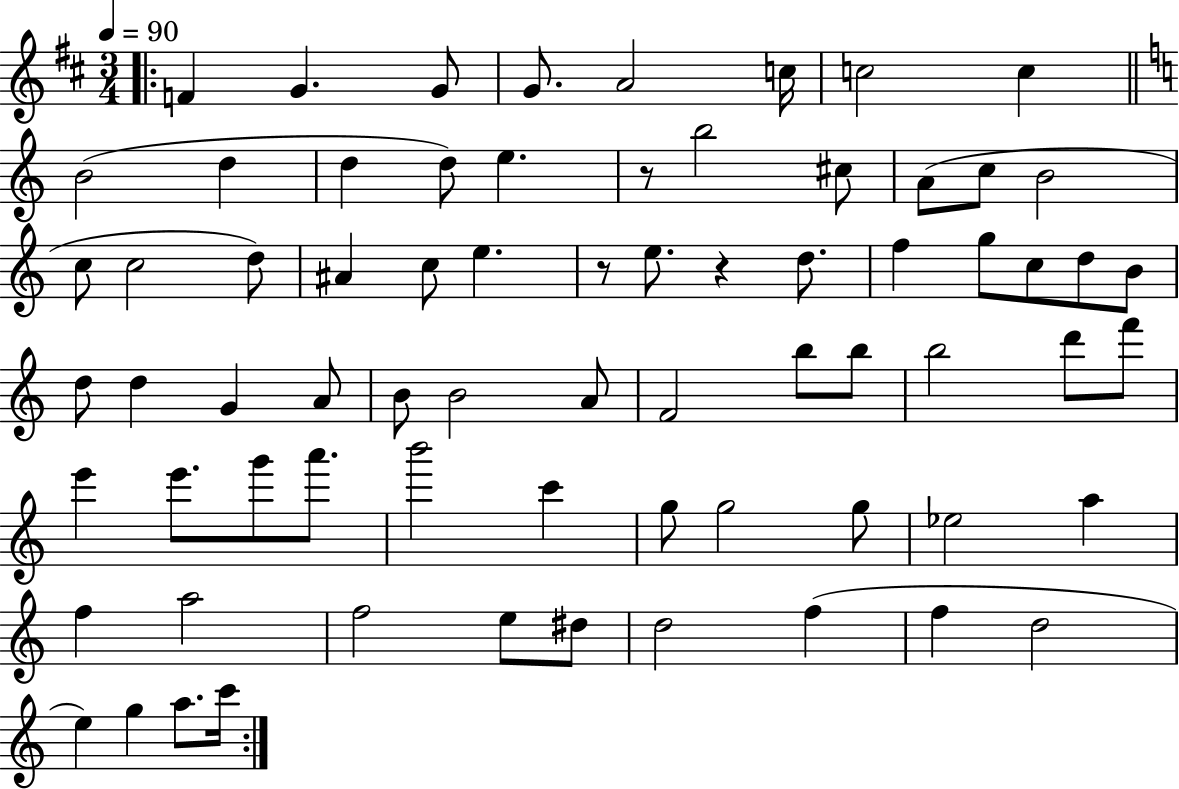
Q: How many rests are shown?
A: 3